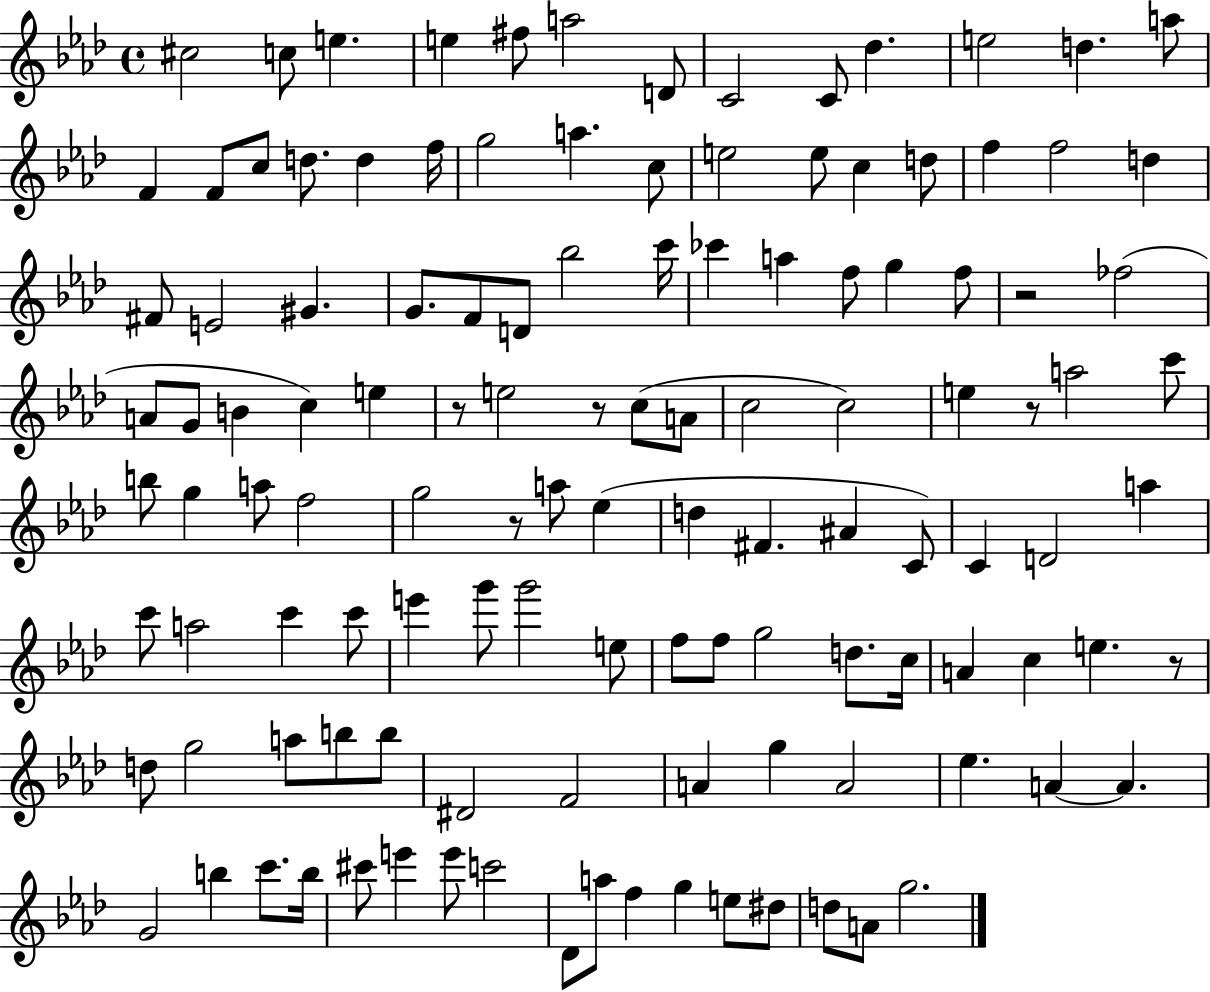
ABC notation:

X:1
T:
M:C
L:1/8
K:Ab
^c4 =c =e3 | =e2 ^f =a4 =D | C4 C d3 | =e4 =d3 =a |
F2 F c =d3/2 =d2 f/2 | g4 =a3 c | =e4 =e c2 =d | f2 f4 =d2 |
^F =E4 ^G3 | G3/2 F =D b4 c'/2 | _c'2 =a2 f g2 f | z4 (_f4 |
=A G =B2 c2) =e2 | z =e4 z (c =A | c4 c4) | =e2 z =a4 c' |
=b g2 =a f4 | g4 z =a (e2 | =d2 ^F3 ^A2 C) | C2 =D4 =a2 |
c' =a4 c'2 c' | =e'2 g' g'4 =e | f f g4 =d3/2 c/2 | =A2 c2 =e3 z |
=d g4 =a =b =b | ^D4 F4 | =A2 g2 =A4 | e3 =A2- =A3 |
G4 =b2 c'3/2 =b/2 | ^c' =e'2 =e' =c'4 | D =a f2 g2 =e ^d | =d =A g6 |]